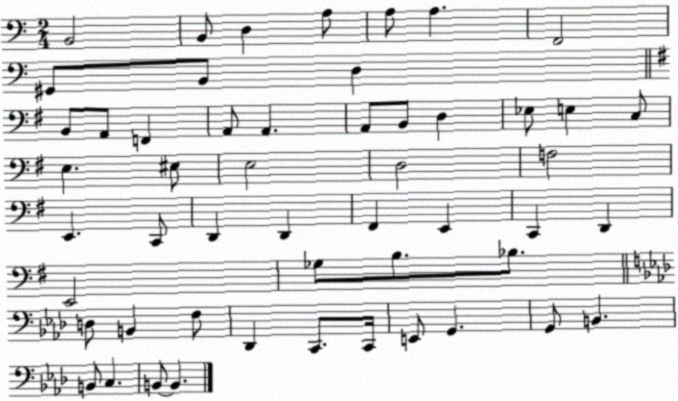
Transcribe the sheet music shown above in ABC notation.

X:1
T:
M:2/4
L:1/8
K:C clef=bass
B,,4 | B,, D,2 A, | A, A,3 | F,,4 |
^G,, B,, D,2 ||
K:G clef=bass
B,, A,, =F,,2 | A,, A,,3 | A,, B,, D,2 | _E, =E,2 C, |
E,3 ^E, | E,4 | D,4 | =F,4 |
E,,3 C,, | D,,2 D,,2 | F,,2 E,,2 | C,,2 D,,2 |
E,,4 | _G, B,3/2 _B,3/2 ||
K:Ab clef=bass
=D, =B,,2 F, | D,,2 C,,3/2 C,,/2 | =E,, G,,3 | G,, =B,,3 |
=B,, C,3 | =B,,- =B,,3 |]